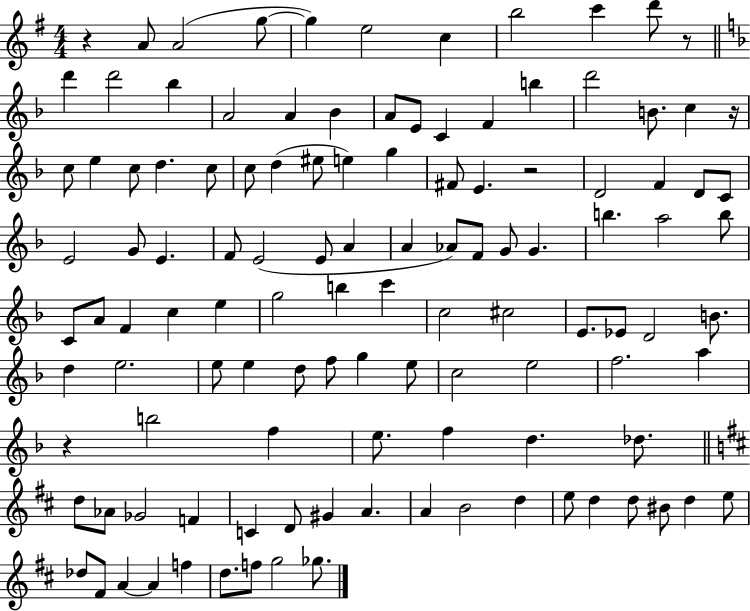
{
  \clef treble
  \numericTimeSignature
  \time 4/4
  \key g \major
  r4 a'8 a'2( g''8~ | g''4) e''2 c''4 | b''2 c'''4 d'''8 r8 | \bar "||" \break \key f \major d'''4 d'''2 bes''4 | a'2 a'4 bes'4 | a'8 e'8 c'4 f'4 b''4 | d'''2 b'8. c''4 r16 | \break c''8 e''4 c''8 d''4. c''8 | c''8 d''4( eis''8 e''4) g''4 | fis'8 e'4. r2 | d'2 f'4 d'8 c'8 | \break e'2 g'8 e'4. | f'8 e'2( e'8 a'4 | a'4 aes'8) f'8 g'8 g'4. | b''4. a''2 b''8 | \break c'8 a'8 f'4 c''4 e''4 | g''2 b''4 c'''4 | c''2 cis''2 | e'8. ees'8 d'2 b'8. | \break d''4 e''2. | e''8 e''4 d''8 f''8 g''4 e''8 | c''2 e''2 | f''2. a''4 | \break r4 b''2 f''4 | e''8. f''4 d''4. des''8. | \bar "||" \break \key b \minor d''8 aes'8 ges'2 f'4 | c'4 d'8 gis'4 a'4. | a'4 b'2 d''4 | e''8 d''4 d''8 bis'8 d''4 e''8 | \break des''8 fis'8 a'4~ a'4 f''4 | d''8. f''8 g''2 ges''8. | \bar "|."
}